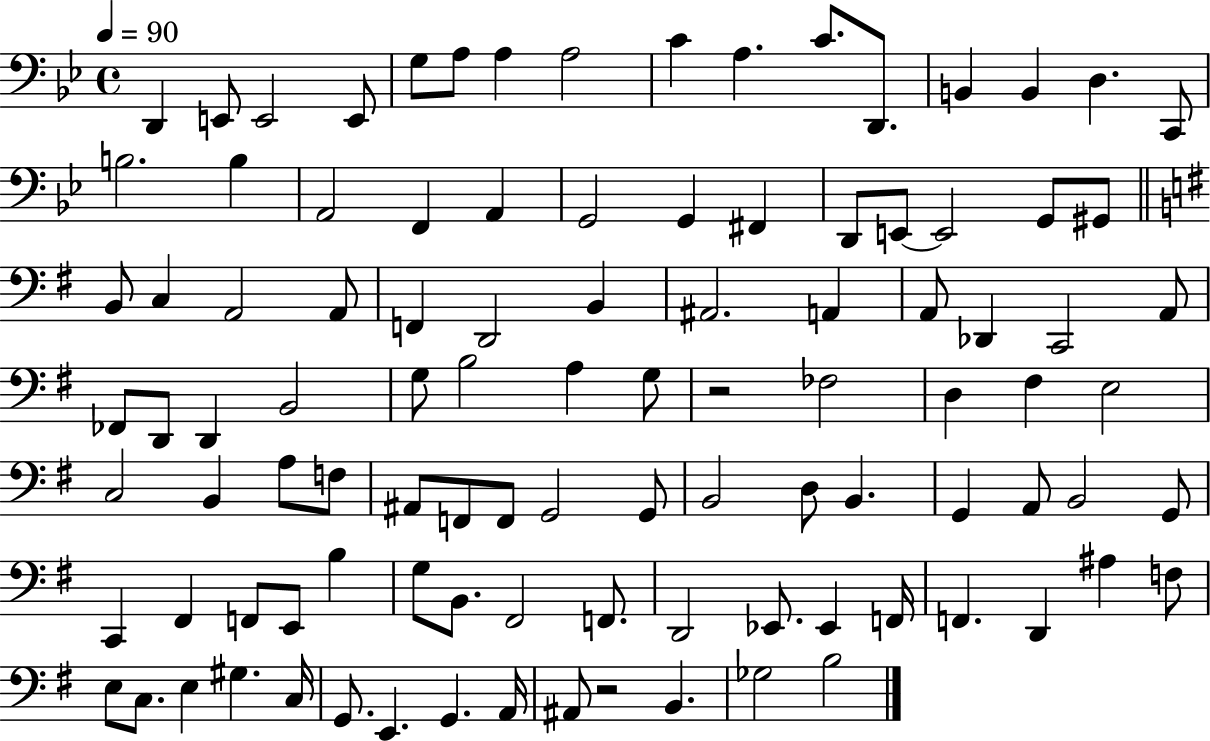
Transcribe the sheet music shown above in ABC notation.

X:1
T:
M:C
L:1/8
Q:1/4=90
K:Bb clef=bass
D,,2 =E,, =E,,4 =E,, | G, A, A,2 A,4 | C2 A,3 C3/2 D,,3/2 | =B,,2 =B,,2 D,3 C,, |
=B,6 =B,2 | A,,4 F,,2 A,,2 | G,,4 G,,2 ^F,,2 | D,, =E,,- =E,,4 G,, ^G,, ||
K:G clef=bass
B,, C,2 A,,4 A,, | =F,,2 D,,4 B,,2 | ^A,,6 =A,,2 | A,, _D,,2 C,,4 A,, |
_F,, D,, D,,2 B,,4 | G, B,4 A,2 G, | z4 _F,4 | D,2 F,2 E,4 |
C,4 B,,2 A, =F, | ^A,, =F,, =F,, G,,4 G,, | B,,4 D, B,,3 | G,,2 A,, B,,4 G,, |
C,,2 F,,2 =F,, E,, B,2 | G, B,,3/2 F,,4 =F,,3/2 | D,,4 _E,,3/2 _E,,2 =F,,/2 | =F,,3 D,,2 ^A,2 =F, |
E, C,3/2 E,2 ^G,3 C,/2 | G,,3/2 E,,3 G,,3 A,,/2 | ^A,, z4 B,,3 | _G,4 B,4 |]